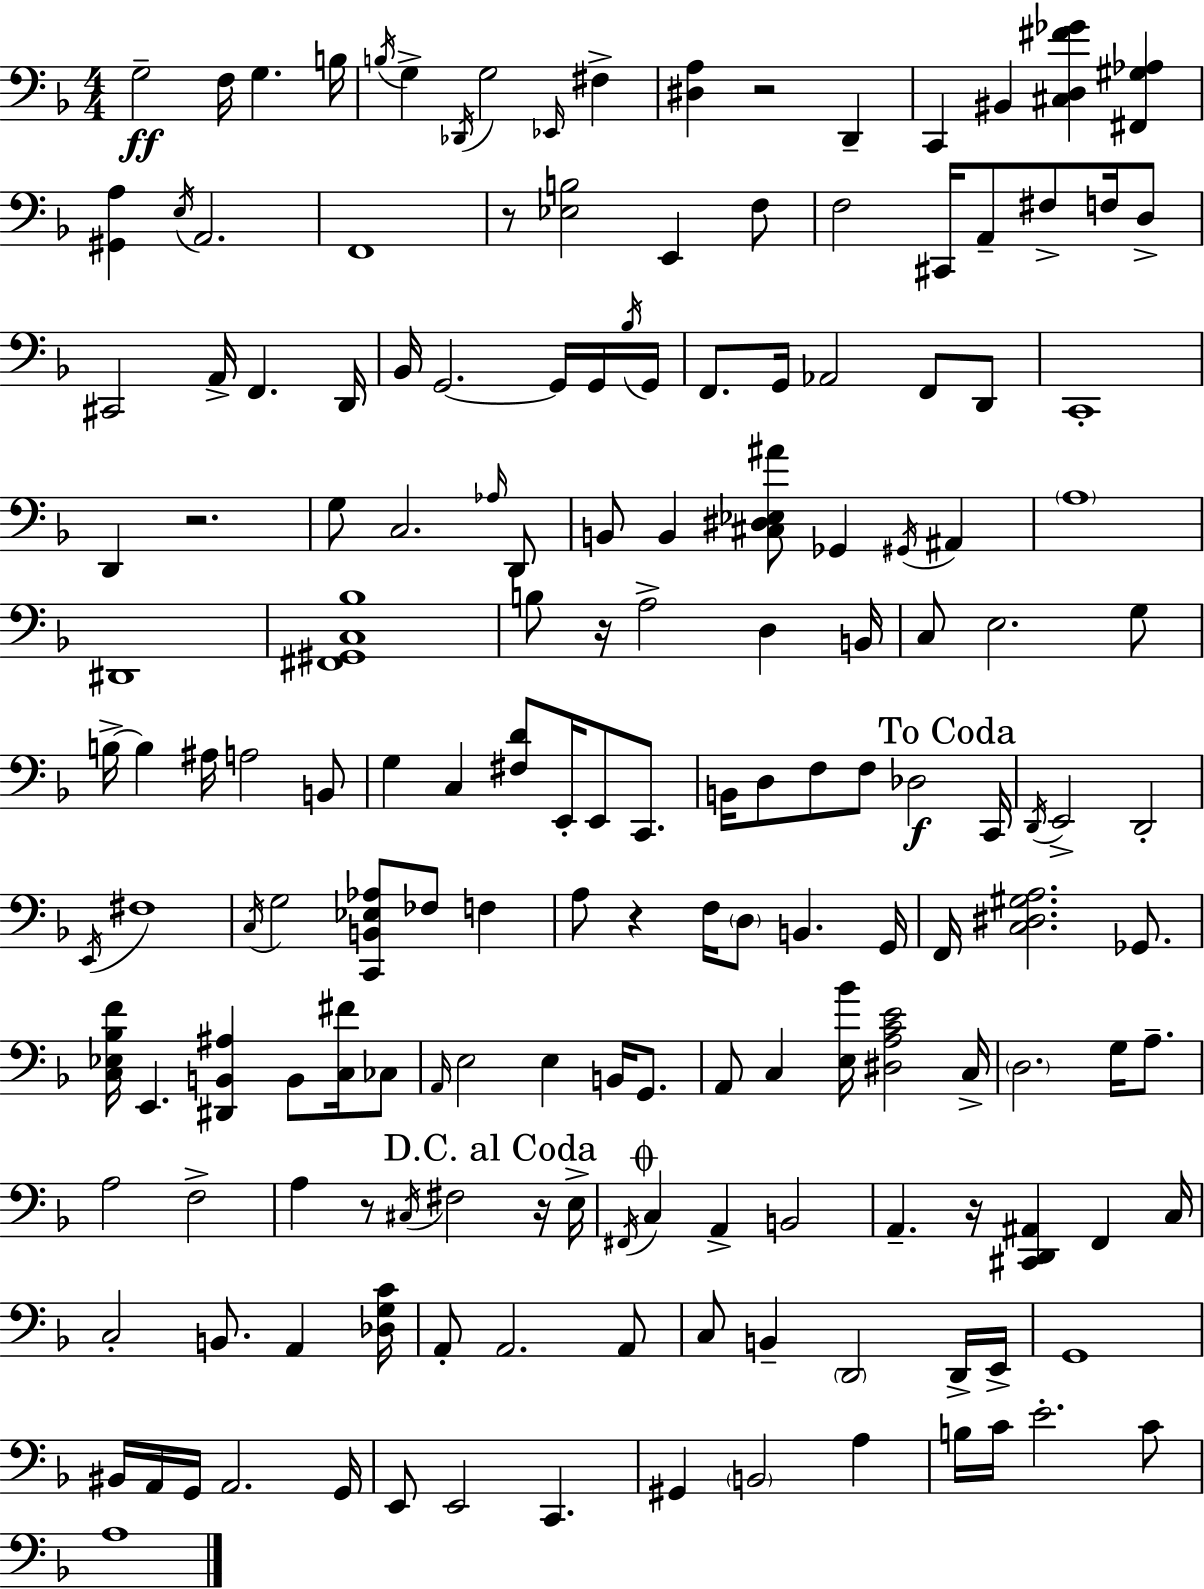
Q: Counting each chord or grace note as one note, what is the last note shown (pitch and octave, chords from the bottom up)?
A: A3